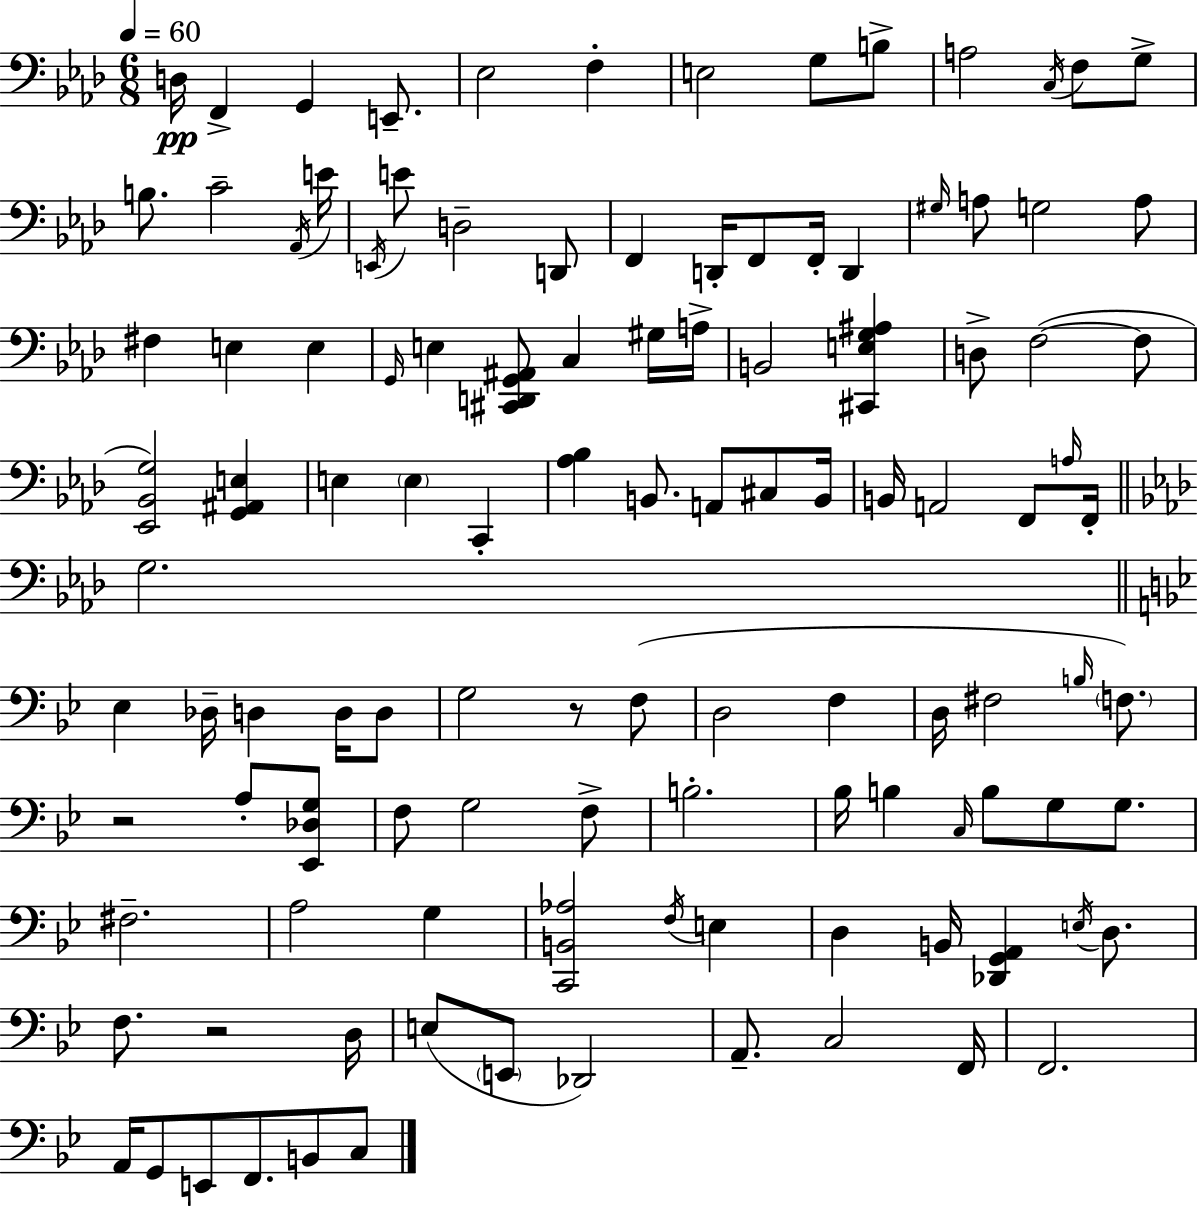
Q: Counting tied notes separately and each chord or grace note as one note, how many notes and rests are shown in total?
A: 114